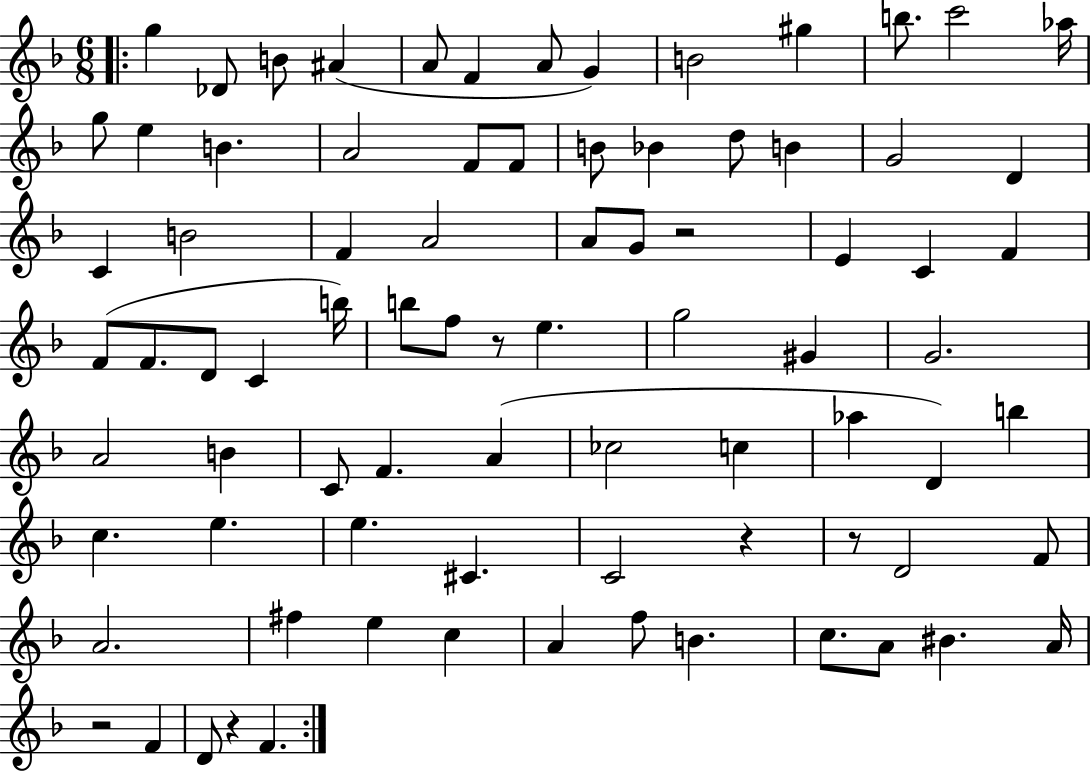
{
  \clef treble
  \numericTimeSignature
  \time 6/8
  \key f \major
  \repeat volta 2 { \bar ".|:" g''4 des'8 b'8 ais'4( | a'8 f'4 a'8 g'4) | b'2 gis''4 | b''8. c'''2 aes''16 | \break g''8 e''4 b'4. | a'2 f'8 f'8 | b'8 bes'4 d''8 b'4 | g'2 d'4 | \break c'4 b'2 | f'4 a'2 | a'8 g'8 r2 | e'4 c'4 f'4 | \break f'8( f'8. d'8 c'4 b''16) | b''8 f''8 r8 e''4. | g''2 gis'4 | g'2. | \break a'2 b'4 | c'8 f'4. a'4( | ces''2 c''4 | aes''4 d'4) b''4 | \break c''4. e''4. | e''4. cis'4. | c'2 r4 | r8 d'2 f'8 | \break a'2. | fis''4 e''4 c''4 | a'4 f''8 b'4. | c''8. a'8 bis'4. a'16 | \break r2 f'4 | d'8 r4 f'4. | }
}